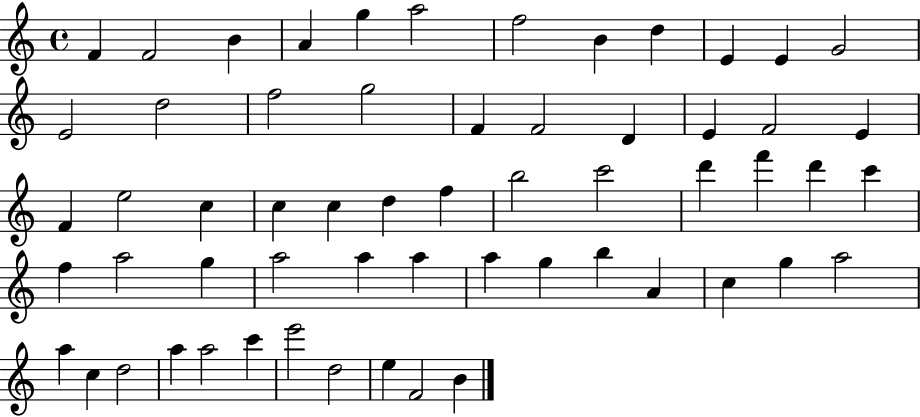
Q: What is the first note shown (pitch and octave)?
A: F4